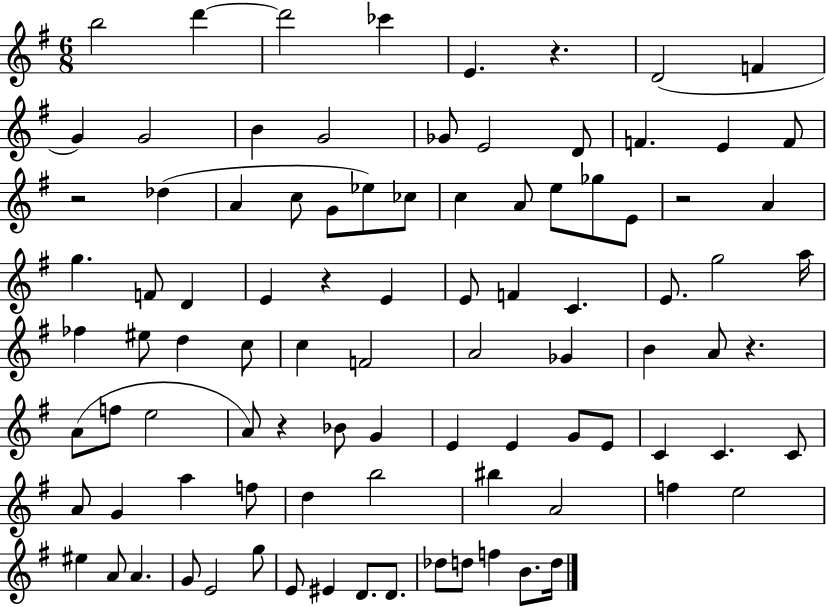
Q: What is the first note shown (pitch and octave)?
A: B5